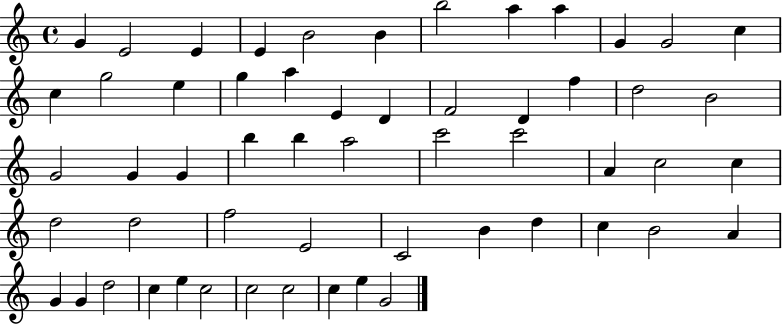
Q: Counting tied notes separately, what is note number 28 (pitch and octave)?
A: B5